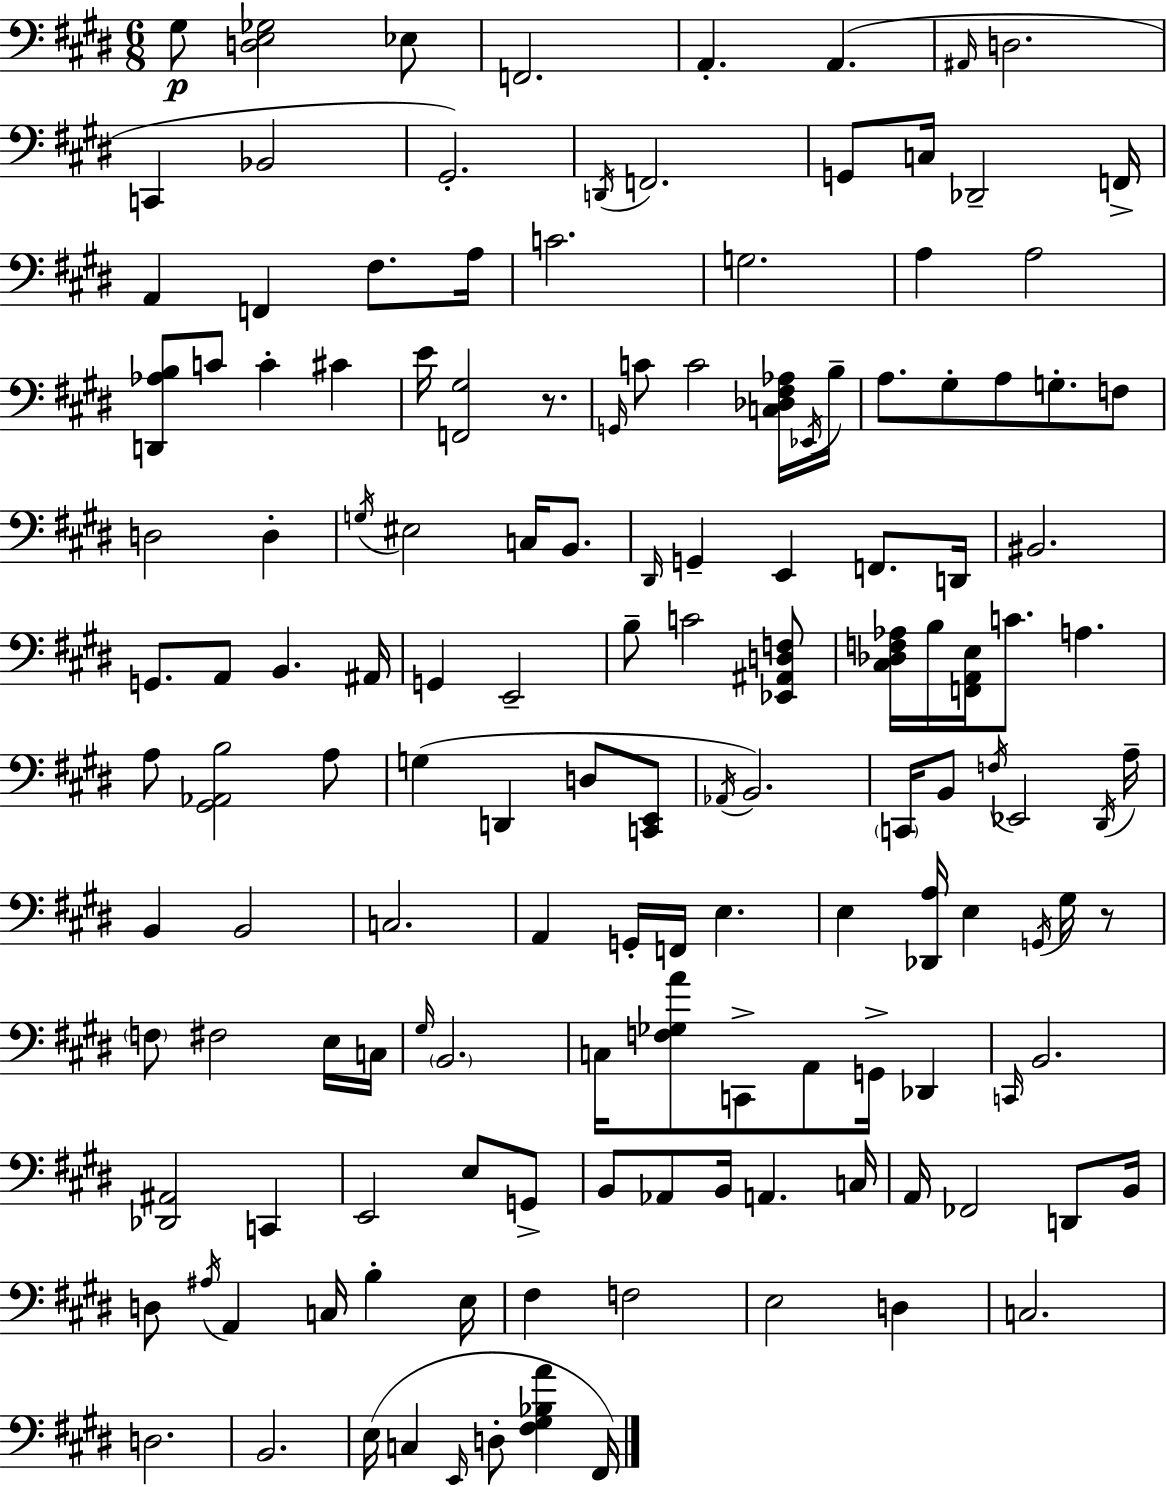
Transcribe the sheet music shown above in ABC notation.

X:1
T:
M:6/8
L:1/8
K:E clef=bass
!p!G, [=D,E,_G,]4 _E, | =F,,6 | .A,,3 (A,,3 | {^A,,/2} =D,6 |
=C,,2 _B,,4 | .G,,6) | {/=D,,/2} =F,,6 | =G,, =C,/2 !tenuto!_D,,4 !accent!=F,,/2 |
A,,2 =F,,2 ^F,3/2 A,/2 | =C6 | =G,6 | A,2 A,4 |
[=D,,_A,B,] =C .=C2 ^C2 | E/2 [=F,,G,]4 z3/2 | {=G,,/2} =C =C4 [=C,_D,F,_A,]/2 {/_E,,/2} !tenuto!B,/2 | A,3/2 .G, A, .=G,3/2 =F, |
=D,4 .=D,2 | {/=G,/2} ^E,4 =C,/2 B,,3/2 | {D,,/2} !tenuto!=G,,2 E,,2 =F,,3/2 =D,,/2 | ^B,,6 |
=G,,3/2 A,, B,,3 ^A,,/2 | =G,,2 !tenuto!E,,4 | !tenuto!B, =C4 [_E,,^A,,=D,=F,] | [C,_D,=F,_A,]/2 B,/2 [=F,,=A,,E,]/2 =C3/2 =A,3 |
A, [G,,_A,,B,]4 =A, | (=G,2 =D,,2 =D, [=C,,E,,] | {/_A,,/2} B,,6) | =C,,/2 B,, {/=F,/2} _E,,4 {/D,,/2} !tenuto!A,/2 |
B,,2 B,,4 | =C,6 | A,,2 .=G,,/2 =F,,/2 E,3 | E,2 [_D,,A,]/2 E,2 {/=G,,/2} ^G,/2 z |
=F, ^F,4 E,/2 =C,/2 | {G,/2} B,,6 | =C,/2 [=F,_G,A] !accent!=C,, A,, !accent!=G,,/2 _D,,2 | {=C,,/2} B,,6 |
[_D,,^A,,]4 =C,,2 | E,,4 E, !accent!=G,, | B,, _A,, B,,/2 =A,,3 =C,/2 | A,,/2 _F,,4 =D,, B,,/2 |
=D, {/^A,/2} =A,,2 =C,/2 .B,2 E,/2 | F,2 =F,4 | E,4 =D,2 | =C,6 |
=D,6 | B,,6 | (E,/2 =C,2 {E,,/2} .=D, [F,G,_B,A]2 F,,/2) |]